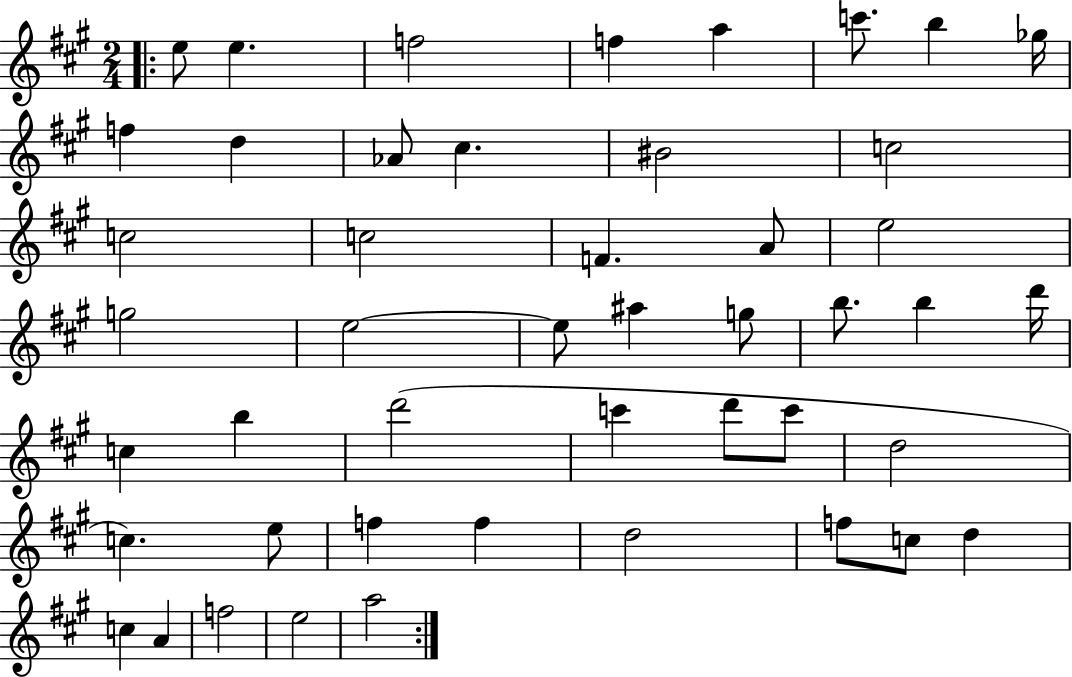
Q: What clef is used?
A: treble